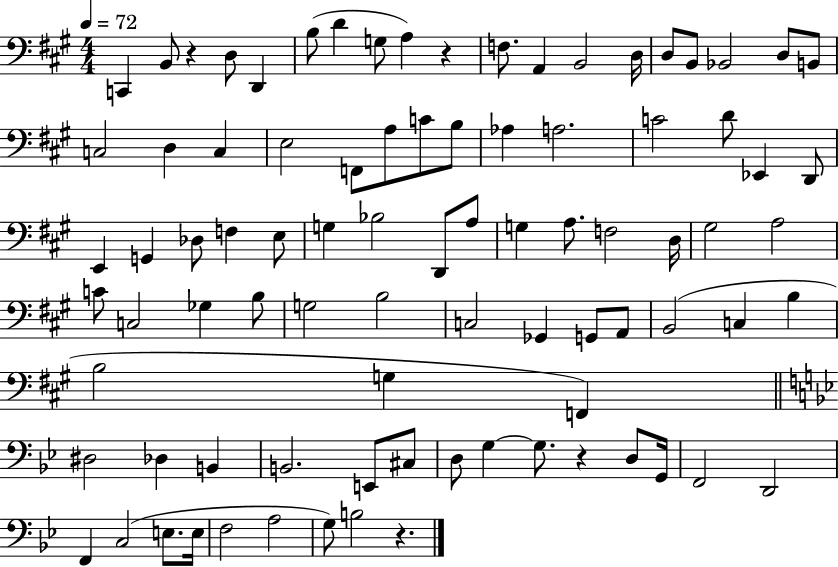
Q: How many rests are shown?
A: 4